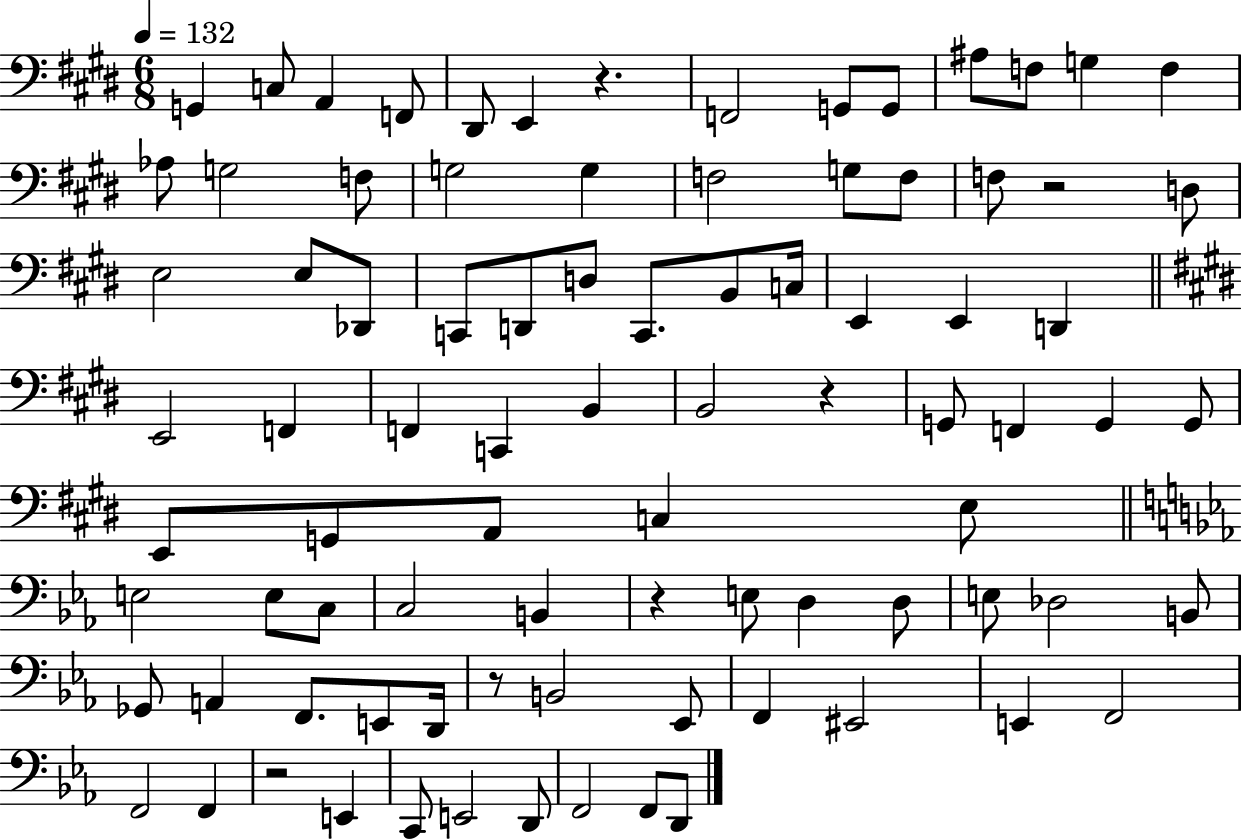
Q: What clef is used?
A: bass